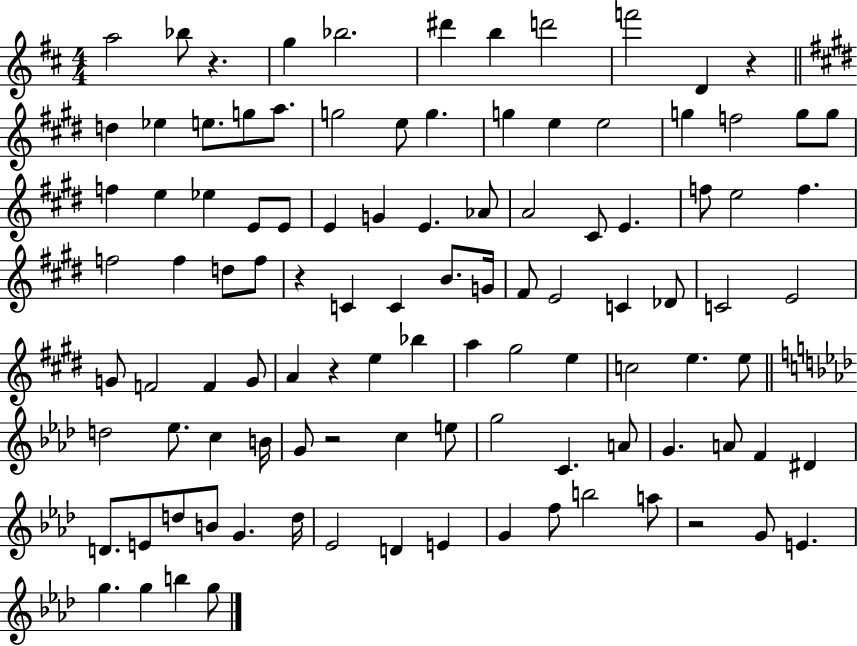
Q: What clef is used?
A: treble